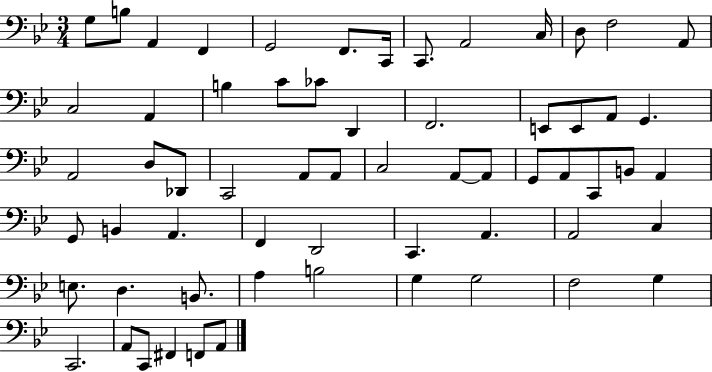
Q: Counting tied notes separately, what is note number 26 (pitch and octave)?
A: D3